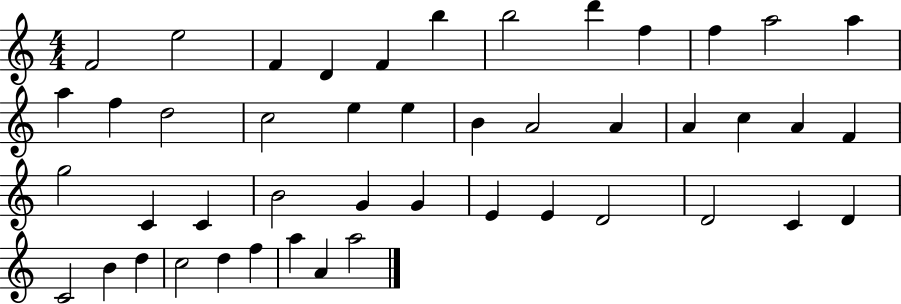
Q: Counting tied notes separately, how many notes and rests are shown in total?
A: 46